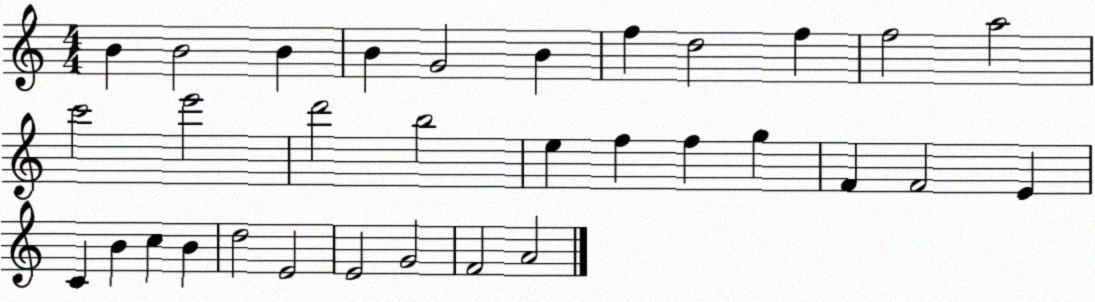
X:1
T:
M:4/4
L:1/8
K:C
B2 B4 B2 | B2 G4 B2 | f2 d4 f2 | f4 a4 |
c'4 e'4 | d'4 b4 | e2 f2 f2 g2 | F2 F4 E2 |
C2 B2 c2 B2 | d4 E4 | E4 G4 | F4 A4 |]